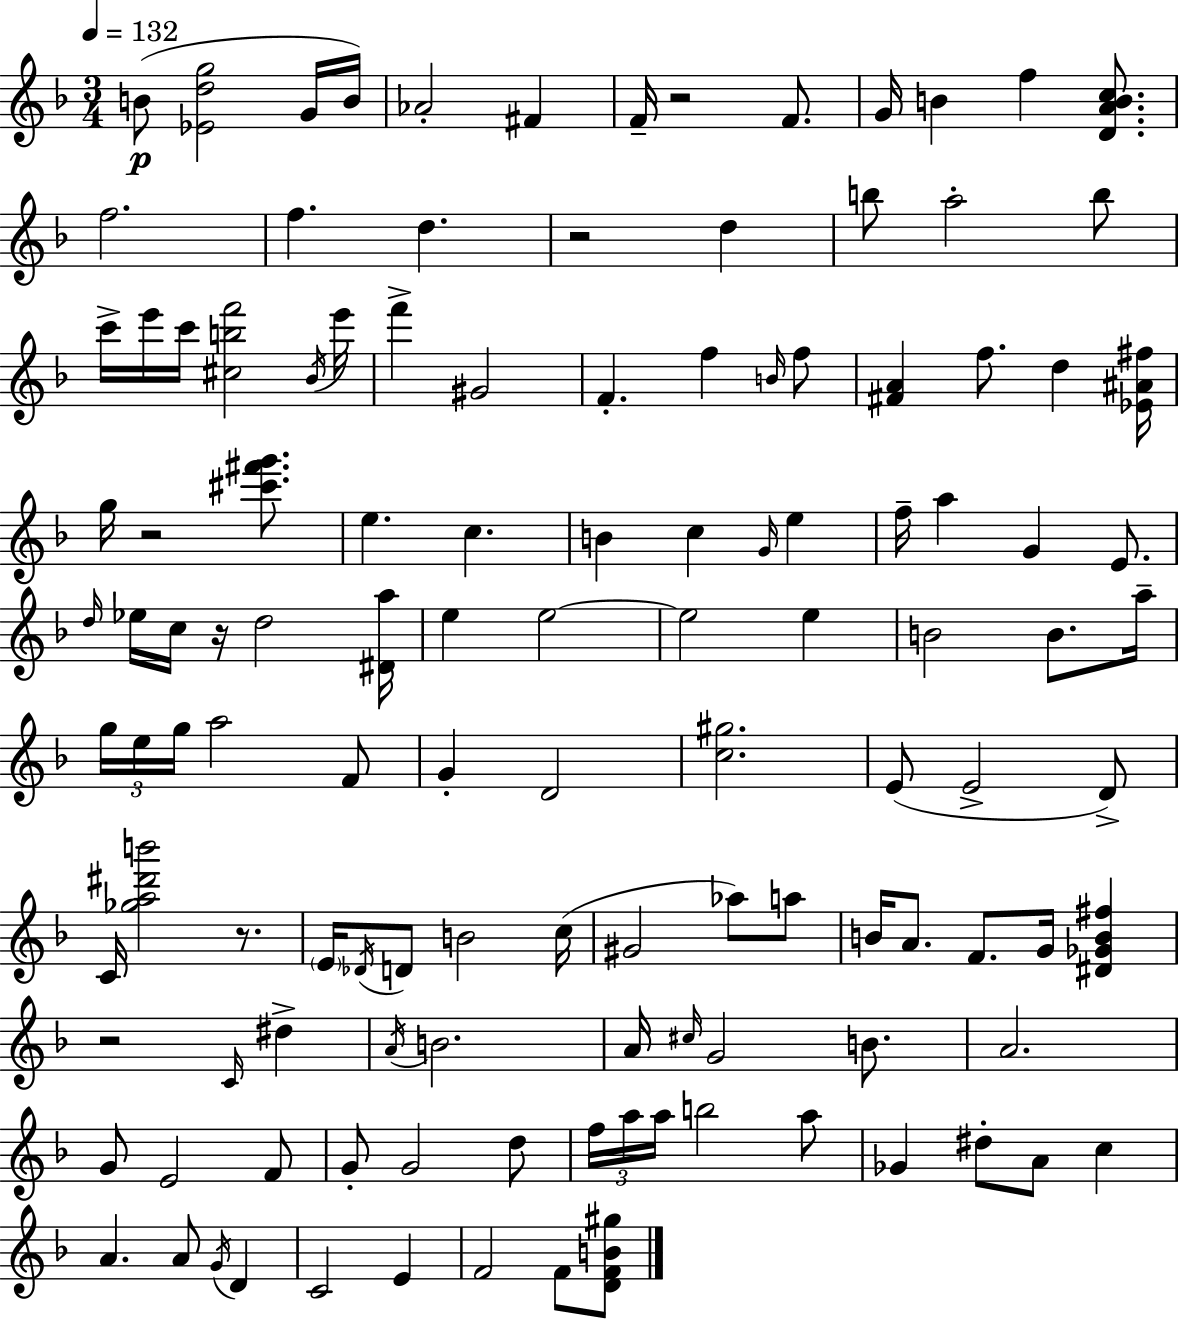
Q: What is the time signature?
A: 3/4